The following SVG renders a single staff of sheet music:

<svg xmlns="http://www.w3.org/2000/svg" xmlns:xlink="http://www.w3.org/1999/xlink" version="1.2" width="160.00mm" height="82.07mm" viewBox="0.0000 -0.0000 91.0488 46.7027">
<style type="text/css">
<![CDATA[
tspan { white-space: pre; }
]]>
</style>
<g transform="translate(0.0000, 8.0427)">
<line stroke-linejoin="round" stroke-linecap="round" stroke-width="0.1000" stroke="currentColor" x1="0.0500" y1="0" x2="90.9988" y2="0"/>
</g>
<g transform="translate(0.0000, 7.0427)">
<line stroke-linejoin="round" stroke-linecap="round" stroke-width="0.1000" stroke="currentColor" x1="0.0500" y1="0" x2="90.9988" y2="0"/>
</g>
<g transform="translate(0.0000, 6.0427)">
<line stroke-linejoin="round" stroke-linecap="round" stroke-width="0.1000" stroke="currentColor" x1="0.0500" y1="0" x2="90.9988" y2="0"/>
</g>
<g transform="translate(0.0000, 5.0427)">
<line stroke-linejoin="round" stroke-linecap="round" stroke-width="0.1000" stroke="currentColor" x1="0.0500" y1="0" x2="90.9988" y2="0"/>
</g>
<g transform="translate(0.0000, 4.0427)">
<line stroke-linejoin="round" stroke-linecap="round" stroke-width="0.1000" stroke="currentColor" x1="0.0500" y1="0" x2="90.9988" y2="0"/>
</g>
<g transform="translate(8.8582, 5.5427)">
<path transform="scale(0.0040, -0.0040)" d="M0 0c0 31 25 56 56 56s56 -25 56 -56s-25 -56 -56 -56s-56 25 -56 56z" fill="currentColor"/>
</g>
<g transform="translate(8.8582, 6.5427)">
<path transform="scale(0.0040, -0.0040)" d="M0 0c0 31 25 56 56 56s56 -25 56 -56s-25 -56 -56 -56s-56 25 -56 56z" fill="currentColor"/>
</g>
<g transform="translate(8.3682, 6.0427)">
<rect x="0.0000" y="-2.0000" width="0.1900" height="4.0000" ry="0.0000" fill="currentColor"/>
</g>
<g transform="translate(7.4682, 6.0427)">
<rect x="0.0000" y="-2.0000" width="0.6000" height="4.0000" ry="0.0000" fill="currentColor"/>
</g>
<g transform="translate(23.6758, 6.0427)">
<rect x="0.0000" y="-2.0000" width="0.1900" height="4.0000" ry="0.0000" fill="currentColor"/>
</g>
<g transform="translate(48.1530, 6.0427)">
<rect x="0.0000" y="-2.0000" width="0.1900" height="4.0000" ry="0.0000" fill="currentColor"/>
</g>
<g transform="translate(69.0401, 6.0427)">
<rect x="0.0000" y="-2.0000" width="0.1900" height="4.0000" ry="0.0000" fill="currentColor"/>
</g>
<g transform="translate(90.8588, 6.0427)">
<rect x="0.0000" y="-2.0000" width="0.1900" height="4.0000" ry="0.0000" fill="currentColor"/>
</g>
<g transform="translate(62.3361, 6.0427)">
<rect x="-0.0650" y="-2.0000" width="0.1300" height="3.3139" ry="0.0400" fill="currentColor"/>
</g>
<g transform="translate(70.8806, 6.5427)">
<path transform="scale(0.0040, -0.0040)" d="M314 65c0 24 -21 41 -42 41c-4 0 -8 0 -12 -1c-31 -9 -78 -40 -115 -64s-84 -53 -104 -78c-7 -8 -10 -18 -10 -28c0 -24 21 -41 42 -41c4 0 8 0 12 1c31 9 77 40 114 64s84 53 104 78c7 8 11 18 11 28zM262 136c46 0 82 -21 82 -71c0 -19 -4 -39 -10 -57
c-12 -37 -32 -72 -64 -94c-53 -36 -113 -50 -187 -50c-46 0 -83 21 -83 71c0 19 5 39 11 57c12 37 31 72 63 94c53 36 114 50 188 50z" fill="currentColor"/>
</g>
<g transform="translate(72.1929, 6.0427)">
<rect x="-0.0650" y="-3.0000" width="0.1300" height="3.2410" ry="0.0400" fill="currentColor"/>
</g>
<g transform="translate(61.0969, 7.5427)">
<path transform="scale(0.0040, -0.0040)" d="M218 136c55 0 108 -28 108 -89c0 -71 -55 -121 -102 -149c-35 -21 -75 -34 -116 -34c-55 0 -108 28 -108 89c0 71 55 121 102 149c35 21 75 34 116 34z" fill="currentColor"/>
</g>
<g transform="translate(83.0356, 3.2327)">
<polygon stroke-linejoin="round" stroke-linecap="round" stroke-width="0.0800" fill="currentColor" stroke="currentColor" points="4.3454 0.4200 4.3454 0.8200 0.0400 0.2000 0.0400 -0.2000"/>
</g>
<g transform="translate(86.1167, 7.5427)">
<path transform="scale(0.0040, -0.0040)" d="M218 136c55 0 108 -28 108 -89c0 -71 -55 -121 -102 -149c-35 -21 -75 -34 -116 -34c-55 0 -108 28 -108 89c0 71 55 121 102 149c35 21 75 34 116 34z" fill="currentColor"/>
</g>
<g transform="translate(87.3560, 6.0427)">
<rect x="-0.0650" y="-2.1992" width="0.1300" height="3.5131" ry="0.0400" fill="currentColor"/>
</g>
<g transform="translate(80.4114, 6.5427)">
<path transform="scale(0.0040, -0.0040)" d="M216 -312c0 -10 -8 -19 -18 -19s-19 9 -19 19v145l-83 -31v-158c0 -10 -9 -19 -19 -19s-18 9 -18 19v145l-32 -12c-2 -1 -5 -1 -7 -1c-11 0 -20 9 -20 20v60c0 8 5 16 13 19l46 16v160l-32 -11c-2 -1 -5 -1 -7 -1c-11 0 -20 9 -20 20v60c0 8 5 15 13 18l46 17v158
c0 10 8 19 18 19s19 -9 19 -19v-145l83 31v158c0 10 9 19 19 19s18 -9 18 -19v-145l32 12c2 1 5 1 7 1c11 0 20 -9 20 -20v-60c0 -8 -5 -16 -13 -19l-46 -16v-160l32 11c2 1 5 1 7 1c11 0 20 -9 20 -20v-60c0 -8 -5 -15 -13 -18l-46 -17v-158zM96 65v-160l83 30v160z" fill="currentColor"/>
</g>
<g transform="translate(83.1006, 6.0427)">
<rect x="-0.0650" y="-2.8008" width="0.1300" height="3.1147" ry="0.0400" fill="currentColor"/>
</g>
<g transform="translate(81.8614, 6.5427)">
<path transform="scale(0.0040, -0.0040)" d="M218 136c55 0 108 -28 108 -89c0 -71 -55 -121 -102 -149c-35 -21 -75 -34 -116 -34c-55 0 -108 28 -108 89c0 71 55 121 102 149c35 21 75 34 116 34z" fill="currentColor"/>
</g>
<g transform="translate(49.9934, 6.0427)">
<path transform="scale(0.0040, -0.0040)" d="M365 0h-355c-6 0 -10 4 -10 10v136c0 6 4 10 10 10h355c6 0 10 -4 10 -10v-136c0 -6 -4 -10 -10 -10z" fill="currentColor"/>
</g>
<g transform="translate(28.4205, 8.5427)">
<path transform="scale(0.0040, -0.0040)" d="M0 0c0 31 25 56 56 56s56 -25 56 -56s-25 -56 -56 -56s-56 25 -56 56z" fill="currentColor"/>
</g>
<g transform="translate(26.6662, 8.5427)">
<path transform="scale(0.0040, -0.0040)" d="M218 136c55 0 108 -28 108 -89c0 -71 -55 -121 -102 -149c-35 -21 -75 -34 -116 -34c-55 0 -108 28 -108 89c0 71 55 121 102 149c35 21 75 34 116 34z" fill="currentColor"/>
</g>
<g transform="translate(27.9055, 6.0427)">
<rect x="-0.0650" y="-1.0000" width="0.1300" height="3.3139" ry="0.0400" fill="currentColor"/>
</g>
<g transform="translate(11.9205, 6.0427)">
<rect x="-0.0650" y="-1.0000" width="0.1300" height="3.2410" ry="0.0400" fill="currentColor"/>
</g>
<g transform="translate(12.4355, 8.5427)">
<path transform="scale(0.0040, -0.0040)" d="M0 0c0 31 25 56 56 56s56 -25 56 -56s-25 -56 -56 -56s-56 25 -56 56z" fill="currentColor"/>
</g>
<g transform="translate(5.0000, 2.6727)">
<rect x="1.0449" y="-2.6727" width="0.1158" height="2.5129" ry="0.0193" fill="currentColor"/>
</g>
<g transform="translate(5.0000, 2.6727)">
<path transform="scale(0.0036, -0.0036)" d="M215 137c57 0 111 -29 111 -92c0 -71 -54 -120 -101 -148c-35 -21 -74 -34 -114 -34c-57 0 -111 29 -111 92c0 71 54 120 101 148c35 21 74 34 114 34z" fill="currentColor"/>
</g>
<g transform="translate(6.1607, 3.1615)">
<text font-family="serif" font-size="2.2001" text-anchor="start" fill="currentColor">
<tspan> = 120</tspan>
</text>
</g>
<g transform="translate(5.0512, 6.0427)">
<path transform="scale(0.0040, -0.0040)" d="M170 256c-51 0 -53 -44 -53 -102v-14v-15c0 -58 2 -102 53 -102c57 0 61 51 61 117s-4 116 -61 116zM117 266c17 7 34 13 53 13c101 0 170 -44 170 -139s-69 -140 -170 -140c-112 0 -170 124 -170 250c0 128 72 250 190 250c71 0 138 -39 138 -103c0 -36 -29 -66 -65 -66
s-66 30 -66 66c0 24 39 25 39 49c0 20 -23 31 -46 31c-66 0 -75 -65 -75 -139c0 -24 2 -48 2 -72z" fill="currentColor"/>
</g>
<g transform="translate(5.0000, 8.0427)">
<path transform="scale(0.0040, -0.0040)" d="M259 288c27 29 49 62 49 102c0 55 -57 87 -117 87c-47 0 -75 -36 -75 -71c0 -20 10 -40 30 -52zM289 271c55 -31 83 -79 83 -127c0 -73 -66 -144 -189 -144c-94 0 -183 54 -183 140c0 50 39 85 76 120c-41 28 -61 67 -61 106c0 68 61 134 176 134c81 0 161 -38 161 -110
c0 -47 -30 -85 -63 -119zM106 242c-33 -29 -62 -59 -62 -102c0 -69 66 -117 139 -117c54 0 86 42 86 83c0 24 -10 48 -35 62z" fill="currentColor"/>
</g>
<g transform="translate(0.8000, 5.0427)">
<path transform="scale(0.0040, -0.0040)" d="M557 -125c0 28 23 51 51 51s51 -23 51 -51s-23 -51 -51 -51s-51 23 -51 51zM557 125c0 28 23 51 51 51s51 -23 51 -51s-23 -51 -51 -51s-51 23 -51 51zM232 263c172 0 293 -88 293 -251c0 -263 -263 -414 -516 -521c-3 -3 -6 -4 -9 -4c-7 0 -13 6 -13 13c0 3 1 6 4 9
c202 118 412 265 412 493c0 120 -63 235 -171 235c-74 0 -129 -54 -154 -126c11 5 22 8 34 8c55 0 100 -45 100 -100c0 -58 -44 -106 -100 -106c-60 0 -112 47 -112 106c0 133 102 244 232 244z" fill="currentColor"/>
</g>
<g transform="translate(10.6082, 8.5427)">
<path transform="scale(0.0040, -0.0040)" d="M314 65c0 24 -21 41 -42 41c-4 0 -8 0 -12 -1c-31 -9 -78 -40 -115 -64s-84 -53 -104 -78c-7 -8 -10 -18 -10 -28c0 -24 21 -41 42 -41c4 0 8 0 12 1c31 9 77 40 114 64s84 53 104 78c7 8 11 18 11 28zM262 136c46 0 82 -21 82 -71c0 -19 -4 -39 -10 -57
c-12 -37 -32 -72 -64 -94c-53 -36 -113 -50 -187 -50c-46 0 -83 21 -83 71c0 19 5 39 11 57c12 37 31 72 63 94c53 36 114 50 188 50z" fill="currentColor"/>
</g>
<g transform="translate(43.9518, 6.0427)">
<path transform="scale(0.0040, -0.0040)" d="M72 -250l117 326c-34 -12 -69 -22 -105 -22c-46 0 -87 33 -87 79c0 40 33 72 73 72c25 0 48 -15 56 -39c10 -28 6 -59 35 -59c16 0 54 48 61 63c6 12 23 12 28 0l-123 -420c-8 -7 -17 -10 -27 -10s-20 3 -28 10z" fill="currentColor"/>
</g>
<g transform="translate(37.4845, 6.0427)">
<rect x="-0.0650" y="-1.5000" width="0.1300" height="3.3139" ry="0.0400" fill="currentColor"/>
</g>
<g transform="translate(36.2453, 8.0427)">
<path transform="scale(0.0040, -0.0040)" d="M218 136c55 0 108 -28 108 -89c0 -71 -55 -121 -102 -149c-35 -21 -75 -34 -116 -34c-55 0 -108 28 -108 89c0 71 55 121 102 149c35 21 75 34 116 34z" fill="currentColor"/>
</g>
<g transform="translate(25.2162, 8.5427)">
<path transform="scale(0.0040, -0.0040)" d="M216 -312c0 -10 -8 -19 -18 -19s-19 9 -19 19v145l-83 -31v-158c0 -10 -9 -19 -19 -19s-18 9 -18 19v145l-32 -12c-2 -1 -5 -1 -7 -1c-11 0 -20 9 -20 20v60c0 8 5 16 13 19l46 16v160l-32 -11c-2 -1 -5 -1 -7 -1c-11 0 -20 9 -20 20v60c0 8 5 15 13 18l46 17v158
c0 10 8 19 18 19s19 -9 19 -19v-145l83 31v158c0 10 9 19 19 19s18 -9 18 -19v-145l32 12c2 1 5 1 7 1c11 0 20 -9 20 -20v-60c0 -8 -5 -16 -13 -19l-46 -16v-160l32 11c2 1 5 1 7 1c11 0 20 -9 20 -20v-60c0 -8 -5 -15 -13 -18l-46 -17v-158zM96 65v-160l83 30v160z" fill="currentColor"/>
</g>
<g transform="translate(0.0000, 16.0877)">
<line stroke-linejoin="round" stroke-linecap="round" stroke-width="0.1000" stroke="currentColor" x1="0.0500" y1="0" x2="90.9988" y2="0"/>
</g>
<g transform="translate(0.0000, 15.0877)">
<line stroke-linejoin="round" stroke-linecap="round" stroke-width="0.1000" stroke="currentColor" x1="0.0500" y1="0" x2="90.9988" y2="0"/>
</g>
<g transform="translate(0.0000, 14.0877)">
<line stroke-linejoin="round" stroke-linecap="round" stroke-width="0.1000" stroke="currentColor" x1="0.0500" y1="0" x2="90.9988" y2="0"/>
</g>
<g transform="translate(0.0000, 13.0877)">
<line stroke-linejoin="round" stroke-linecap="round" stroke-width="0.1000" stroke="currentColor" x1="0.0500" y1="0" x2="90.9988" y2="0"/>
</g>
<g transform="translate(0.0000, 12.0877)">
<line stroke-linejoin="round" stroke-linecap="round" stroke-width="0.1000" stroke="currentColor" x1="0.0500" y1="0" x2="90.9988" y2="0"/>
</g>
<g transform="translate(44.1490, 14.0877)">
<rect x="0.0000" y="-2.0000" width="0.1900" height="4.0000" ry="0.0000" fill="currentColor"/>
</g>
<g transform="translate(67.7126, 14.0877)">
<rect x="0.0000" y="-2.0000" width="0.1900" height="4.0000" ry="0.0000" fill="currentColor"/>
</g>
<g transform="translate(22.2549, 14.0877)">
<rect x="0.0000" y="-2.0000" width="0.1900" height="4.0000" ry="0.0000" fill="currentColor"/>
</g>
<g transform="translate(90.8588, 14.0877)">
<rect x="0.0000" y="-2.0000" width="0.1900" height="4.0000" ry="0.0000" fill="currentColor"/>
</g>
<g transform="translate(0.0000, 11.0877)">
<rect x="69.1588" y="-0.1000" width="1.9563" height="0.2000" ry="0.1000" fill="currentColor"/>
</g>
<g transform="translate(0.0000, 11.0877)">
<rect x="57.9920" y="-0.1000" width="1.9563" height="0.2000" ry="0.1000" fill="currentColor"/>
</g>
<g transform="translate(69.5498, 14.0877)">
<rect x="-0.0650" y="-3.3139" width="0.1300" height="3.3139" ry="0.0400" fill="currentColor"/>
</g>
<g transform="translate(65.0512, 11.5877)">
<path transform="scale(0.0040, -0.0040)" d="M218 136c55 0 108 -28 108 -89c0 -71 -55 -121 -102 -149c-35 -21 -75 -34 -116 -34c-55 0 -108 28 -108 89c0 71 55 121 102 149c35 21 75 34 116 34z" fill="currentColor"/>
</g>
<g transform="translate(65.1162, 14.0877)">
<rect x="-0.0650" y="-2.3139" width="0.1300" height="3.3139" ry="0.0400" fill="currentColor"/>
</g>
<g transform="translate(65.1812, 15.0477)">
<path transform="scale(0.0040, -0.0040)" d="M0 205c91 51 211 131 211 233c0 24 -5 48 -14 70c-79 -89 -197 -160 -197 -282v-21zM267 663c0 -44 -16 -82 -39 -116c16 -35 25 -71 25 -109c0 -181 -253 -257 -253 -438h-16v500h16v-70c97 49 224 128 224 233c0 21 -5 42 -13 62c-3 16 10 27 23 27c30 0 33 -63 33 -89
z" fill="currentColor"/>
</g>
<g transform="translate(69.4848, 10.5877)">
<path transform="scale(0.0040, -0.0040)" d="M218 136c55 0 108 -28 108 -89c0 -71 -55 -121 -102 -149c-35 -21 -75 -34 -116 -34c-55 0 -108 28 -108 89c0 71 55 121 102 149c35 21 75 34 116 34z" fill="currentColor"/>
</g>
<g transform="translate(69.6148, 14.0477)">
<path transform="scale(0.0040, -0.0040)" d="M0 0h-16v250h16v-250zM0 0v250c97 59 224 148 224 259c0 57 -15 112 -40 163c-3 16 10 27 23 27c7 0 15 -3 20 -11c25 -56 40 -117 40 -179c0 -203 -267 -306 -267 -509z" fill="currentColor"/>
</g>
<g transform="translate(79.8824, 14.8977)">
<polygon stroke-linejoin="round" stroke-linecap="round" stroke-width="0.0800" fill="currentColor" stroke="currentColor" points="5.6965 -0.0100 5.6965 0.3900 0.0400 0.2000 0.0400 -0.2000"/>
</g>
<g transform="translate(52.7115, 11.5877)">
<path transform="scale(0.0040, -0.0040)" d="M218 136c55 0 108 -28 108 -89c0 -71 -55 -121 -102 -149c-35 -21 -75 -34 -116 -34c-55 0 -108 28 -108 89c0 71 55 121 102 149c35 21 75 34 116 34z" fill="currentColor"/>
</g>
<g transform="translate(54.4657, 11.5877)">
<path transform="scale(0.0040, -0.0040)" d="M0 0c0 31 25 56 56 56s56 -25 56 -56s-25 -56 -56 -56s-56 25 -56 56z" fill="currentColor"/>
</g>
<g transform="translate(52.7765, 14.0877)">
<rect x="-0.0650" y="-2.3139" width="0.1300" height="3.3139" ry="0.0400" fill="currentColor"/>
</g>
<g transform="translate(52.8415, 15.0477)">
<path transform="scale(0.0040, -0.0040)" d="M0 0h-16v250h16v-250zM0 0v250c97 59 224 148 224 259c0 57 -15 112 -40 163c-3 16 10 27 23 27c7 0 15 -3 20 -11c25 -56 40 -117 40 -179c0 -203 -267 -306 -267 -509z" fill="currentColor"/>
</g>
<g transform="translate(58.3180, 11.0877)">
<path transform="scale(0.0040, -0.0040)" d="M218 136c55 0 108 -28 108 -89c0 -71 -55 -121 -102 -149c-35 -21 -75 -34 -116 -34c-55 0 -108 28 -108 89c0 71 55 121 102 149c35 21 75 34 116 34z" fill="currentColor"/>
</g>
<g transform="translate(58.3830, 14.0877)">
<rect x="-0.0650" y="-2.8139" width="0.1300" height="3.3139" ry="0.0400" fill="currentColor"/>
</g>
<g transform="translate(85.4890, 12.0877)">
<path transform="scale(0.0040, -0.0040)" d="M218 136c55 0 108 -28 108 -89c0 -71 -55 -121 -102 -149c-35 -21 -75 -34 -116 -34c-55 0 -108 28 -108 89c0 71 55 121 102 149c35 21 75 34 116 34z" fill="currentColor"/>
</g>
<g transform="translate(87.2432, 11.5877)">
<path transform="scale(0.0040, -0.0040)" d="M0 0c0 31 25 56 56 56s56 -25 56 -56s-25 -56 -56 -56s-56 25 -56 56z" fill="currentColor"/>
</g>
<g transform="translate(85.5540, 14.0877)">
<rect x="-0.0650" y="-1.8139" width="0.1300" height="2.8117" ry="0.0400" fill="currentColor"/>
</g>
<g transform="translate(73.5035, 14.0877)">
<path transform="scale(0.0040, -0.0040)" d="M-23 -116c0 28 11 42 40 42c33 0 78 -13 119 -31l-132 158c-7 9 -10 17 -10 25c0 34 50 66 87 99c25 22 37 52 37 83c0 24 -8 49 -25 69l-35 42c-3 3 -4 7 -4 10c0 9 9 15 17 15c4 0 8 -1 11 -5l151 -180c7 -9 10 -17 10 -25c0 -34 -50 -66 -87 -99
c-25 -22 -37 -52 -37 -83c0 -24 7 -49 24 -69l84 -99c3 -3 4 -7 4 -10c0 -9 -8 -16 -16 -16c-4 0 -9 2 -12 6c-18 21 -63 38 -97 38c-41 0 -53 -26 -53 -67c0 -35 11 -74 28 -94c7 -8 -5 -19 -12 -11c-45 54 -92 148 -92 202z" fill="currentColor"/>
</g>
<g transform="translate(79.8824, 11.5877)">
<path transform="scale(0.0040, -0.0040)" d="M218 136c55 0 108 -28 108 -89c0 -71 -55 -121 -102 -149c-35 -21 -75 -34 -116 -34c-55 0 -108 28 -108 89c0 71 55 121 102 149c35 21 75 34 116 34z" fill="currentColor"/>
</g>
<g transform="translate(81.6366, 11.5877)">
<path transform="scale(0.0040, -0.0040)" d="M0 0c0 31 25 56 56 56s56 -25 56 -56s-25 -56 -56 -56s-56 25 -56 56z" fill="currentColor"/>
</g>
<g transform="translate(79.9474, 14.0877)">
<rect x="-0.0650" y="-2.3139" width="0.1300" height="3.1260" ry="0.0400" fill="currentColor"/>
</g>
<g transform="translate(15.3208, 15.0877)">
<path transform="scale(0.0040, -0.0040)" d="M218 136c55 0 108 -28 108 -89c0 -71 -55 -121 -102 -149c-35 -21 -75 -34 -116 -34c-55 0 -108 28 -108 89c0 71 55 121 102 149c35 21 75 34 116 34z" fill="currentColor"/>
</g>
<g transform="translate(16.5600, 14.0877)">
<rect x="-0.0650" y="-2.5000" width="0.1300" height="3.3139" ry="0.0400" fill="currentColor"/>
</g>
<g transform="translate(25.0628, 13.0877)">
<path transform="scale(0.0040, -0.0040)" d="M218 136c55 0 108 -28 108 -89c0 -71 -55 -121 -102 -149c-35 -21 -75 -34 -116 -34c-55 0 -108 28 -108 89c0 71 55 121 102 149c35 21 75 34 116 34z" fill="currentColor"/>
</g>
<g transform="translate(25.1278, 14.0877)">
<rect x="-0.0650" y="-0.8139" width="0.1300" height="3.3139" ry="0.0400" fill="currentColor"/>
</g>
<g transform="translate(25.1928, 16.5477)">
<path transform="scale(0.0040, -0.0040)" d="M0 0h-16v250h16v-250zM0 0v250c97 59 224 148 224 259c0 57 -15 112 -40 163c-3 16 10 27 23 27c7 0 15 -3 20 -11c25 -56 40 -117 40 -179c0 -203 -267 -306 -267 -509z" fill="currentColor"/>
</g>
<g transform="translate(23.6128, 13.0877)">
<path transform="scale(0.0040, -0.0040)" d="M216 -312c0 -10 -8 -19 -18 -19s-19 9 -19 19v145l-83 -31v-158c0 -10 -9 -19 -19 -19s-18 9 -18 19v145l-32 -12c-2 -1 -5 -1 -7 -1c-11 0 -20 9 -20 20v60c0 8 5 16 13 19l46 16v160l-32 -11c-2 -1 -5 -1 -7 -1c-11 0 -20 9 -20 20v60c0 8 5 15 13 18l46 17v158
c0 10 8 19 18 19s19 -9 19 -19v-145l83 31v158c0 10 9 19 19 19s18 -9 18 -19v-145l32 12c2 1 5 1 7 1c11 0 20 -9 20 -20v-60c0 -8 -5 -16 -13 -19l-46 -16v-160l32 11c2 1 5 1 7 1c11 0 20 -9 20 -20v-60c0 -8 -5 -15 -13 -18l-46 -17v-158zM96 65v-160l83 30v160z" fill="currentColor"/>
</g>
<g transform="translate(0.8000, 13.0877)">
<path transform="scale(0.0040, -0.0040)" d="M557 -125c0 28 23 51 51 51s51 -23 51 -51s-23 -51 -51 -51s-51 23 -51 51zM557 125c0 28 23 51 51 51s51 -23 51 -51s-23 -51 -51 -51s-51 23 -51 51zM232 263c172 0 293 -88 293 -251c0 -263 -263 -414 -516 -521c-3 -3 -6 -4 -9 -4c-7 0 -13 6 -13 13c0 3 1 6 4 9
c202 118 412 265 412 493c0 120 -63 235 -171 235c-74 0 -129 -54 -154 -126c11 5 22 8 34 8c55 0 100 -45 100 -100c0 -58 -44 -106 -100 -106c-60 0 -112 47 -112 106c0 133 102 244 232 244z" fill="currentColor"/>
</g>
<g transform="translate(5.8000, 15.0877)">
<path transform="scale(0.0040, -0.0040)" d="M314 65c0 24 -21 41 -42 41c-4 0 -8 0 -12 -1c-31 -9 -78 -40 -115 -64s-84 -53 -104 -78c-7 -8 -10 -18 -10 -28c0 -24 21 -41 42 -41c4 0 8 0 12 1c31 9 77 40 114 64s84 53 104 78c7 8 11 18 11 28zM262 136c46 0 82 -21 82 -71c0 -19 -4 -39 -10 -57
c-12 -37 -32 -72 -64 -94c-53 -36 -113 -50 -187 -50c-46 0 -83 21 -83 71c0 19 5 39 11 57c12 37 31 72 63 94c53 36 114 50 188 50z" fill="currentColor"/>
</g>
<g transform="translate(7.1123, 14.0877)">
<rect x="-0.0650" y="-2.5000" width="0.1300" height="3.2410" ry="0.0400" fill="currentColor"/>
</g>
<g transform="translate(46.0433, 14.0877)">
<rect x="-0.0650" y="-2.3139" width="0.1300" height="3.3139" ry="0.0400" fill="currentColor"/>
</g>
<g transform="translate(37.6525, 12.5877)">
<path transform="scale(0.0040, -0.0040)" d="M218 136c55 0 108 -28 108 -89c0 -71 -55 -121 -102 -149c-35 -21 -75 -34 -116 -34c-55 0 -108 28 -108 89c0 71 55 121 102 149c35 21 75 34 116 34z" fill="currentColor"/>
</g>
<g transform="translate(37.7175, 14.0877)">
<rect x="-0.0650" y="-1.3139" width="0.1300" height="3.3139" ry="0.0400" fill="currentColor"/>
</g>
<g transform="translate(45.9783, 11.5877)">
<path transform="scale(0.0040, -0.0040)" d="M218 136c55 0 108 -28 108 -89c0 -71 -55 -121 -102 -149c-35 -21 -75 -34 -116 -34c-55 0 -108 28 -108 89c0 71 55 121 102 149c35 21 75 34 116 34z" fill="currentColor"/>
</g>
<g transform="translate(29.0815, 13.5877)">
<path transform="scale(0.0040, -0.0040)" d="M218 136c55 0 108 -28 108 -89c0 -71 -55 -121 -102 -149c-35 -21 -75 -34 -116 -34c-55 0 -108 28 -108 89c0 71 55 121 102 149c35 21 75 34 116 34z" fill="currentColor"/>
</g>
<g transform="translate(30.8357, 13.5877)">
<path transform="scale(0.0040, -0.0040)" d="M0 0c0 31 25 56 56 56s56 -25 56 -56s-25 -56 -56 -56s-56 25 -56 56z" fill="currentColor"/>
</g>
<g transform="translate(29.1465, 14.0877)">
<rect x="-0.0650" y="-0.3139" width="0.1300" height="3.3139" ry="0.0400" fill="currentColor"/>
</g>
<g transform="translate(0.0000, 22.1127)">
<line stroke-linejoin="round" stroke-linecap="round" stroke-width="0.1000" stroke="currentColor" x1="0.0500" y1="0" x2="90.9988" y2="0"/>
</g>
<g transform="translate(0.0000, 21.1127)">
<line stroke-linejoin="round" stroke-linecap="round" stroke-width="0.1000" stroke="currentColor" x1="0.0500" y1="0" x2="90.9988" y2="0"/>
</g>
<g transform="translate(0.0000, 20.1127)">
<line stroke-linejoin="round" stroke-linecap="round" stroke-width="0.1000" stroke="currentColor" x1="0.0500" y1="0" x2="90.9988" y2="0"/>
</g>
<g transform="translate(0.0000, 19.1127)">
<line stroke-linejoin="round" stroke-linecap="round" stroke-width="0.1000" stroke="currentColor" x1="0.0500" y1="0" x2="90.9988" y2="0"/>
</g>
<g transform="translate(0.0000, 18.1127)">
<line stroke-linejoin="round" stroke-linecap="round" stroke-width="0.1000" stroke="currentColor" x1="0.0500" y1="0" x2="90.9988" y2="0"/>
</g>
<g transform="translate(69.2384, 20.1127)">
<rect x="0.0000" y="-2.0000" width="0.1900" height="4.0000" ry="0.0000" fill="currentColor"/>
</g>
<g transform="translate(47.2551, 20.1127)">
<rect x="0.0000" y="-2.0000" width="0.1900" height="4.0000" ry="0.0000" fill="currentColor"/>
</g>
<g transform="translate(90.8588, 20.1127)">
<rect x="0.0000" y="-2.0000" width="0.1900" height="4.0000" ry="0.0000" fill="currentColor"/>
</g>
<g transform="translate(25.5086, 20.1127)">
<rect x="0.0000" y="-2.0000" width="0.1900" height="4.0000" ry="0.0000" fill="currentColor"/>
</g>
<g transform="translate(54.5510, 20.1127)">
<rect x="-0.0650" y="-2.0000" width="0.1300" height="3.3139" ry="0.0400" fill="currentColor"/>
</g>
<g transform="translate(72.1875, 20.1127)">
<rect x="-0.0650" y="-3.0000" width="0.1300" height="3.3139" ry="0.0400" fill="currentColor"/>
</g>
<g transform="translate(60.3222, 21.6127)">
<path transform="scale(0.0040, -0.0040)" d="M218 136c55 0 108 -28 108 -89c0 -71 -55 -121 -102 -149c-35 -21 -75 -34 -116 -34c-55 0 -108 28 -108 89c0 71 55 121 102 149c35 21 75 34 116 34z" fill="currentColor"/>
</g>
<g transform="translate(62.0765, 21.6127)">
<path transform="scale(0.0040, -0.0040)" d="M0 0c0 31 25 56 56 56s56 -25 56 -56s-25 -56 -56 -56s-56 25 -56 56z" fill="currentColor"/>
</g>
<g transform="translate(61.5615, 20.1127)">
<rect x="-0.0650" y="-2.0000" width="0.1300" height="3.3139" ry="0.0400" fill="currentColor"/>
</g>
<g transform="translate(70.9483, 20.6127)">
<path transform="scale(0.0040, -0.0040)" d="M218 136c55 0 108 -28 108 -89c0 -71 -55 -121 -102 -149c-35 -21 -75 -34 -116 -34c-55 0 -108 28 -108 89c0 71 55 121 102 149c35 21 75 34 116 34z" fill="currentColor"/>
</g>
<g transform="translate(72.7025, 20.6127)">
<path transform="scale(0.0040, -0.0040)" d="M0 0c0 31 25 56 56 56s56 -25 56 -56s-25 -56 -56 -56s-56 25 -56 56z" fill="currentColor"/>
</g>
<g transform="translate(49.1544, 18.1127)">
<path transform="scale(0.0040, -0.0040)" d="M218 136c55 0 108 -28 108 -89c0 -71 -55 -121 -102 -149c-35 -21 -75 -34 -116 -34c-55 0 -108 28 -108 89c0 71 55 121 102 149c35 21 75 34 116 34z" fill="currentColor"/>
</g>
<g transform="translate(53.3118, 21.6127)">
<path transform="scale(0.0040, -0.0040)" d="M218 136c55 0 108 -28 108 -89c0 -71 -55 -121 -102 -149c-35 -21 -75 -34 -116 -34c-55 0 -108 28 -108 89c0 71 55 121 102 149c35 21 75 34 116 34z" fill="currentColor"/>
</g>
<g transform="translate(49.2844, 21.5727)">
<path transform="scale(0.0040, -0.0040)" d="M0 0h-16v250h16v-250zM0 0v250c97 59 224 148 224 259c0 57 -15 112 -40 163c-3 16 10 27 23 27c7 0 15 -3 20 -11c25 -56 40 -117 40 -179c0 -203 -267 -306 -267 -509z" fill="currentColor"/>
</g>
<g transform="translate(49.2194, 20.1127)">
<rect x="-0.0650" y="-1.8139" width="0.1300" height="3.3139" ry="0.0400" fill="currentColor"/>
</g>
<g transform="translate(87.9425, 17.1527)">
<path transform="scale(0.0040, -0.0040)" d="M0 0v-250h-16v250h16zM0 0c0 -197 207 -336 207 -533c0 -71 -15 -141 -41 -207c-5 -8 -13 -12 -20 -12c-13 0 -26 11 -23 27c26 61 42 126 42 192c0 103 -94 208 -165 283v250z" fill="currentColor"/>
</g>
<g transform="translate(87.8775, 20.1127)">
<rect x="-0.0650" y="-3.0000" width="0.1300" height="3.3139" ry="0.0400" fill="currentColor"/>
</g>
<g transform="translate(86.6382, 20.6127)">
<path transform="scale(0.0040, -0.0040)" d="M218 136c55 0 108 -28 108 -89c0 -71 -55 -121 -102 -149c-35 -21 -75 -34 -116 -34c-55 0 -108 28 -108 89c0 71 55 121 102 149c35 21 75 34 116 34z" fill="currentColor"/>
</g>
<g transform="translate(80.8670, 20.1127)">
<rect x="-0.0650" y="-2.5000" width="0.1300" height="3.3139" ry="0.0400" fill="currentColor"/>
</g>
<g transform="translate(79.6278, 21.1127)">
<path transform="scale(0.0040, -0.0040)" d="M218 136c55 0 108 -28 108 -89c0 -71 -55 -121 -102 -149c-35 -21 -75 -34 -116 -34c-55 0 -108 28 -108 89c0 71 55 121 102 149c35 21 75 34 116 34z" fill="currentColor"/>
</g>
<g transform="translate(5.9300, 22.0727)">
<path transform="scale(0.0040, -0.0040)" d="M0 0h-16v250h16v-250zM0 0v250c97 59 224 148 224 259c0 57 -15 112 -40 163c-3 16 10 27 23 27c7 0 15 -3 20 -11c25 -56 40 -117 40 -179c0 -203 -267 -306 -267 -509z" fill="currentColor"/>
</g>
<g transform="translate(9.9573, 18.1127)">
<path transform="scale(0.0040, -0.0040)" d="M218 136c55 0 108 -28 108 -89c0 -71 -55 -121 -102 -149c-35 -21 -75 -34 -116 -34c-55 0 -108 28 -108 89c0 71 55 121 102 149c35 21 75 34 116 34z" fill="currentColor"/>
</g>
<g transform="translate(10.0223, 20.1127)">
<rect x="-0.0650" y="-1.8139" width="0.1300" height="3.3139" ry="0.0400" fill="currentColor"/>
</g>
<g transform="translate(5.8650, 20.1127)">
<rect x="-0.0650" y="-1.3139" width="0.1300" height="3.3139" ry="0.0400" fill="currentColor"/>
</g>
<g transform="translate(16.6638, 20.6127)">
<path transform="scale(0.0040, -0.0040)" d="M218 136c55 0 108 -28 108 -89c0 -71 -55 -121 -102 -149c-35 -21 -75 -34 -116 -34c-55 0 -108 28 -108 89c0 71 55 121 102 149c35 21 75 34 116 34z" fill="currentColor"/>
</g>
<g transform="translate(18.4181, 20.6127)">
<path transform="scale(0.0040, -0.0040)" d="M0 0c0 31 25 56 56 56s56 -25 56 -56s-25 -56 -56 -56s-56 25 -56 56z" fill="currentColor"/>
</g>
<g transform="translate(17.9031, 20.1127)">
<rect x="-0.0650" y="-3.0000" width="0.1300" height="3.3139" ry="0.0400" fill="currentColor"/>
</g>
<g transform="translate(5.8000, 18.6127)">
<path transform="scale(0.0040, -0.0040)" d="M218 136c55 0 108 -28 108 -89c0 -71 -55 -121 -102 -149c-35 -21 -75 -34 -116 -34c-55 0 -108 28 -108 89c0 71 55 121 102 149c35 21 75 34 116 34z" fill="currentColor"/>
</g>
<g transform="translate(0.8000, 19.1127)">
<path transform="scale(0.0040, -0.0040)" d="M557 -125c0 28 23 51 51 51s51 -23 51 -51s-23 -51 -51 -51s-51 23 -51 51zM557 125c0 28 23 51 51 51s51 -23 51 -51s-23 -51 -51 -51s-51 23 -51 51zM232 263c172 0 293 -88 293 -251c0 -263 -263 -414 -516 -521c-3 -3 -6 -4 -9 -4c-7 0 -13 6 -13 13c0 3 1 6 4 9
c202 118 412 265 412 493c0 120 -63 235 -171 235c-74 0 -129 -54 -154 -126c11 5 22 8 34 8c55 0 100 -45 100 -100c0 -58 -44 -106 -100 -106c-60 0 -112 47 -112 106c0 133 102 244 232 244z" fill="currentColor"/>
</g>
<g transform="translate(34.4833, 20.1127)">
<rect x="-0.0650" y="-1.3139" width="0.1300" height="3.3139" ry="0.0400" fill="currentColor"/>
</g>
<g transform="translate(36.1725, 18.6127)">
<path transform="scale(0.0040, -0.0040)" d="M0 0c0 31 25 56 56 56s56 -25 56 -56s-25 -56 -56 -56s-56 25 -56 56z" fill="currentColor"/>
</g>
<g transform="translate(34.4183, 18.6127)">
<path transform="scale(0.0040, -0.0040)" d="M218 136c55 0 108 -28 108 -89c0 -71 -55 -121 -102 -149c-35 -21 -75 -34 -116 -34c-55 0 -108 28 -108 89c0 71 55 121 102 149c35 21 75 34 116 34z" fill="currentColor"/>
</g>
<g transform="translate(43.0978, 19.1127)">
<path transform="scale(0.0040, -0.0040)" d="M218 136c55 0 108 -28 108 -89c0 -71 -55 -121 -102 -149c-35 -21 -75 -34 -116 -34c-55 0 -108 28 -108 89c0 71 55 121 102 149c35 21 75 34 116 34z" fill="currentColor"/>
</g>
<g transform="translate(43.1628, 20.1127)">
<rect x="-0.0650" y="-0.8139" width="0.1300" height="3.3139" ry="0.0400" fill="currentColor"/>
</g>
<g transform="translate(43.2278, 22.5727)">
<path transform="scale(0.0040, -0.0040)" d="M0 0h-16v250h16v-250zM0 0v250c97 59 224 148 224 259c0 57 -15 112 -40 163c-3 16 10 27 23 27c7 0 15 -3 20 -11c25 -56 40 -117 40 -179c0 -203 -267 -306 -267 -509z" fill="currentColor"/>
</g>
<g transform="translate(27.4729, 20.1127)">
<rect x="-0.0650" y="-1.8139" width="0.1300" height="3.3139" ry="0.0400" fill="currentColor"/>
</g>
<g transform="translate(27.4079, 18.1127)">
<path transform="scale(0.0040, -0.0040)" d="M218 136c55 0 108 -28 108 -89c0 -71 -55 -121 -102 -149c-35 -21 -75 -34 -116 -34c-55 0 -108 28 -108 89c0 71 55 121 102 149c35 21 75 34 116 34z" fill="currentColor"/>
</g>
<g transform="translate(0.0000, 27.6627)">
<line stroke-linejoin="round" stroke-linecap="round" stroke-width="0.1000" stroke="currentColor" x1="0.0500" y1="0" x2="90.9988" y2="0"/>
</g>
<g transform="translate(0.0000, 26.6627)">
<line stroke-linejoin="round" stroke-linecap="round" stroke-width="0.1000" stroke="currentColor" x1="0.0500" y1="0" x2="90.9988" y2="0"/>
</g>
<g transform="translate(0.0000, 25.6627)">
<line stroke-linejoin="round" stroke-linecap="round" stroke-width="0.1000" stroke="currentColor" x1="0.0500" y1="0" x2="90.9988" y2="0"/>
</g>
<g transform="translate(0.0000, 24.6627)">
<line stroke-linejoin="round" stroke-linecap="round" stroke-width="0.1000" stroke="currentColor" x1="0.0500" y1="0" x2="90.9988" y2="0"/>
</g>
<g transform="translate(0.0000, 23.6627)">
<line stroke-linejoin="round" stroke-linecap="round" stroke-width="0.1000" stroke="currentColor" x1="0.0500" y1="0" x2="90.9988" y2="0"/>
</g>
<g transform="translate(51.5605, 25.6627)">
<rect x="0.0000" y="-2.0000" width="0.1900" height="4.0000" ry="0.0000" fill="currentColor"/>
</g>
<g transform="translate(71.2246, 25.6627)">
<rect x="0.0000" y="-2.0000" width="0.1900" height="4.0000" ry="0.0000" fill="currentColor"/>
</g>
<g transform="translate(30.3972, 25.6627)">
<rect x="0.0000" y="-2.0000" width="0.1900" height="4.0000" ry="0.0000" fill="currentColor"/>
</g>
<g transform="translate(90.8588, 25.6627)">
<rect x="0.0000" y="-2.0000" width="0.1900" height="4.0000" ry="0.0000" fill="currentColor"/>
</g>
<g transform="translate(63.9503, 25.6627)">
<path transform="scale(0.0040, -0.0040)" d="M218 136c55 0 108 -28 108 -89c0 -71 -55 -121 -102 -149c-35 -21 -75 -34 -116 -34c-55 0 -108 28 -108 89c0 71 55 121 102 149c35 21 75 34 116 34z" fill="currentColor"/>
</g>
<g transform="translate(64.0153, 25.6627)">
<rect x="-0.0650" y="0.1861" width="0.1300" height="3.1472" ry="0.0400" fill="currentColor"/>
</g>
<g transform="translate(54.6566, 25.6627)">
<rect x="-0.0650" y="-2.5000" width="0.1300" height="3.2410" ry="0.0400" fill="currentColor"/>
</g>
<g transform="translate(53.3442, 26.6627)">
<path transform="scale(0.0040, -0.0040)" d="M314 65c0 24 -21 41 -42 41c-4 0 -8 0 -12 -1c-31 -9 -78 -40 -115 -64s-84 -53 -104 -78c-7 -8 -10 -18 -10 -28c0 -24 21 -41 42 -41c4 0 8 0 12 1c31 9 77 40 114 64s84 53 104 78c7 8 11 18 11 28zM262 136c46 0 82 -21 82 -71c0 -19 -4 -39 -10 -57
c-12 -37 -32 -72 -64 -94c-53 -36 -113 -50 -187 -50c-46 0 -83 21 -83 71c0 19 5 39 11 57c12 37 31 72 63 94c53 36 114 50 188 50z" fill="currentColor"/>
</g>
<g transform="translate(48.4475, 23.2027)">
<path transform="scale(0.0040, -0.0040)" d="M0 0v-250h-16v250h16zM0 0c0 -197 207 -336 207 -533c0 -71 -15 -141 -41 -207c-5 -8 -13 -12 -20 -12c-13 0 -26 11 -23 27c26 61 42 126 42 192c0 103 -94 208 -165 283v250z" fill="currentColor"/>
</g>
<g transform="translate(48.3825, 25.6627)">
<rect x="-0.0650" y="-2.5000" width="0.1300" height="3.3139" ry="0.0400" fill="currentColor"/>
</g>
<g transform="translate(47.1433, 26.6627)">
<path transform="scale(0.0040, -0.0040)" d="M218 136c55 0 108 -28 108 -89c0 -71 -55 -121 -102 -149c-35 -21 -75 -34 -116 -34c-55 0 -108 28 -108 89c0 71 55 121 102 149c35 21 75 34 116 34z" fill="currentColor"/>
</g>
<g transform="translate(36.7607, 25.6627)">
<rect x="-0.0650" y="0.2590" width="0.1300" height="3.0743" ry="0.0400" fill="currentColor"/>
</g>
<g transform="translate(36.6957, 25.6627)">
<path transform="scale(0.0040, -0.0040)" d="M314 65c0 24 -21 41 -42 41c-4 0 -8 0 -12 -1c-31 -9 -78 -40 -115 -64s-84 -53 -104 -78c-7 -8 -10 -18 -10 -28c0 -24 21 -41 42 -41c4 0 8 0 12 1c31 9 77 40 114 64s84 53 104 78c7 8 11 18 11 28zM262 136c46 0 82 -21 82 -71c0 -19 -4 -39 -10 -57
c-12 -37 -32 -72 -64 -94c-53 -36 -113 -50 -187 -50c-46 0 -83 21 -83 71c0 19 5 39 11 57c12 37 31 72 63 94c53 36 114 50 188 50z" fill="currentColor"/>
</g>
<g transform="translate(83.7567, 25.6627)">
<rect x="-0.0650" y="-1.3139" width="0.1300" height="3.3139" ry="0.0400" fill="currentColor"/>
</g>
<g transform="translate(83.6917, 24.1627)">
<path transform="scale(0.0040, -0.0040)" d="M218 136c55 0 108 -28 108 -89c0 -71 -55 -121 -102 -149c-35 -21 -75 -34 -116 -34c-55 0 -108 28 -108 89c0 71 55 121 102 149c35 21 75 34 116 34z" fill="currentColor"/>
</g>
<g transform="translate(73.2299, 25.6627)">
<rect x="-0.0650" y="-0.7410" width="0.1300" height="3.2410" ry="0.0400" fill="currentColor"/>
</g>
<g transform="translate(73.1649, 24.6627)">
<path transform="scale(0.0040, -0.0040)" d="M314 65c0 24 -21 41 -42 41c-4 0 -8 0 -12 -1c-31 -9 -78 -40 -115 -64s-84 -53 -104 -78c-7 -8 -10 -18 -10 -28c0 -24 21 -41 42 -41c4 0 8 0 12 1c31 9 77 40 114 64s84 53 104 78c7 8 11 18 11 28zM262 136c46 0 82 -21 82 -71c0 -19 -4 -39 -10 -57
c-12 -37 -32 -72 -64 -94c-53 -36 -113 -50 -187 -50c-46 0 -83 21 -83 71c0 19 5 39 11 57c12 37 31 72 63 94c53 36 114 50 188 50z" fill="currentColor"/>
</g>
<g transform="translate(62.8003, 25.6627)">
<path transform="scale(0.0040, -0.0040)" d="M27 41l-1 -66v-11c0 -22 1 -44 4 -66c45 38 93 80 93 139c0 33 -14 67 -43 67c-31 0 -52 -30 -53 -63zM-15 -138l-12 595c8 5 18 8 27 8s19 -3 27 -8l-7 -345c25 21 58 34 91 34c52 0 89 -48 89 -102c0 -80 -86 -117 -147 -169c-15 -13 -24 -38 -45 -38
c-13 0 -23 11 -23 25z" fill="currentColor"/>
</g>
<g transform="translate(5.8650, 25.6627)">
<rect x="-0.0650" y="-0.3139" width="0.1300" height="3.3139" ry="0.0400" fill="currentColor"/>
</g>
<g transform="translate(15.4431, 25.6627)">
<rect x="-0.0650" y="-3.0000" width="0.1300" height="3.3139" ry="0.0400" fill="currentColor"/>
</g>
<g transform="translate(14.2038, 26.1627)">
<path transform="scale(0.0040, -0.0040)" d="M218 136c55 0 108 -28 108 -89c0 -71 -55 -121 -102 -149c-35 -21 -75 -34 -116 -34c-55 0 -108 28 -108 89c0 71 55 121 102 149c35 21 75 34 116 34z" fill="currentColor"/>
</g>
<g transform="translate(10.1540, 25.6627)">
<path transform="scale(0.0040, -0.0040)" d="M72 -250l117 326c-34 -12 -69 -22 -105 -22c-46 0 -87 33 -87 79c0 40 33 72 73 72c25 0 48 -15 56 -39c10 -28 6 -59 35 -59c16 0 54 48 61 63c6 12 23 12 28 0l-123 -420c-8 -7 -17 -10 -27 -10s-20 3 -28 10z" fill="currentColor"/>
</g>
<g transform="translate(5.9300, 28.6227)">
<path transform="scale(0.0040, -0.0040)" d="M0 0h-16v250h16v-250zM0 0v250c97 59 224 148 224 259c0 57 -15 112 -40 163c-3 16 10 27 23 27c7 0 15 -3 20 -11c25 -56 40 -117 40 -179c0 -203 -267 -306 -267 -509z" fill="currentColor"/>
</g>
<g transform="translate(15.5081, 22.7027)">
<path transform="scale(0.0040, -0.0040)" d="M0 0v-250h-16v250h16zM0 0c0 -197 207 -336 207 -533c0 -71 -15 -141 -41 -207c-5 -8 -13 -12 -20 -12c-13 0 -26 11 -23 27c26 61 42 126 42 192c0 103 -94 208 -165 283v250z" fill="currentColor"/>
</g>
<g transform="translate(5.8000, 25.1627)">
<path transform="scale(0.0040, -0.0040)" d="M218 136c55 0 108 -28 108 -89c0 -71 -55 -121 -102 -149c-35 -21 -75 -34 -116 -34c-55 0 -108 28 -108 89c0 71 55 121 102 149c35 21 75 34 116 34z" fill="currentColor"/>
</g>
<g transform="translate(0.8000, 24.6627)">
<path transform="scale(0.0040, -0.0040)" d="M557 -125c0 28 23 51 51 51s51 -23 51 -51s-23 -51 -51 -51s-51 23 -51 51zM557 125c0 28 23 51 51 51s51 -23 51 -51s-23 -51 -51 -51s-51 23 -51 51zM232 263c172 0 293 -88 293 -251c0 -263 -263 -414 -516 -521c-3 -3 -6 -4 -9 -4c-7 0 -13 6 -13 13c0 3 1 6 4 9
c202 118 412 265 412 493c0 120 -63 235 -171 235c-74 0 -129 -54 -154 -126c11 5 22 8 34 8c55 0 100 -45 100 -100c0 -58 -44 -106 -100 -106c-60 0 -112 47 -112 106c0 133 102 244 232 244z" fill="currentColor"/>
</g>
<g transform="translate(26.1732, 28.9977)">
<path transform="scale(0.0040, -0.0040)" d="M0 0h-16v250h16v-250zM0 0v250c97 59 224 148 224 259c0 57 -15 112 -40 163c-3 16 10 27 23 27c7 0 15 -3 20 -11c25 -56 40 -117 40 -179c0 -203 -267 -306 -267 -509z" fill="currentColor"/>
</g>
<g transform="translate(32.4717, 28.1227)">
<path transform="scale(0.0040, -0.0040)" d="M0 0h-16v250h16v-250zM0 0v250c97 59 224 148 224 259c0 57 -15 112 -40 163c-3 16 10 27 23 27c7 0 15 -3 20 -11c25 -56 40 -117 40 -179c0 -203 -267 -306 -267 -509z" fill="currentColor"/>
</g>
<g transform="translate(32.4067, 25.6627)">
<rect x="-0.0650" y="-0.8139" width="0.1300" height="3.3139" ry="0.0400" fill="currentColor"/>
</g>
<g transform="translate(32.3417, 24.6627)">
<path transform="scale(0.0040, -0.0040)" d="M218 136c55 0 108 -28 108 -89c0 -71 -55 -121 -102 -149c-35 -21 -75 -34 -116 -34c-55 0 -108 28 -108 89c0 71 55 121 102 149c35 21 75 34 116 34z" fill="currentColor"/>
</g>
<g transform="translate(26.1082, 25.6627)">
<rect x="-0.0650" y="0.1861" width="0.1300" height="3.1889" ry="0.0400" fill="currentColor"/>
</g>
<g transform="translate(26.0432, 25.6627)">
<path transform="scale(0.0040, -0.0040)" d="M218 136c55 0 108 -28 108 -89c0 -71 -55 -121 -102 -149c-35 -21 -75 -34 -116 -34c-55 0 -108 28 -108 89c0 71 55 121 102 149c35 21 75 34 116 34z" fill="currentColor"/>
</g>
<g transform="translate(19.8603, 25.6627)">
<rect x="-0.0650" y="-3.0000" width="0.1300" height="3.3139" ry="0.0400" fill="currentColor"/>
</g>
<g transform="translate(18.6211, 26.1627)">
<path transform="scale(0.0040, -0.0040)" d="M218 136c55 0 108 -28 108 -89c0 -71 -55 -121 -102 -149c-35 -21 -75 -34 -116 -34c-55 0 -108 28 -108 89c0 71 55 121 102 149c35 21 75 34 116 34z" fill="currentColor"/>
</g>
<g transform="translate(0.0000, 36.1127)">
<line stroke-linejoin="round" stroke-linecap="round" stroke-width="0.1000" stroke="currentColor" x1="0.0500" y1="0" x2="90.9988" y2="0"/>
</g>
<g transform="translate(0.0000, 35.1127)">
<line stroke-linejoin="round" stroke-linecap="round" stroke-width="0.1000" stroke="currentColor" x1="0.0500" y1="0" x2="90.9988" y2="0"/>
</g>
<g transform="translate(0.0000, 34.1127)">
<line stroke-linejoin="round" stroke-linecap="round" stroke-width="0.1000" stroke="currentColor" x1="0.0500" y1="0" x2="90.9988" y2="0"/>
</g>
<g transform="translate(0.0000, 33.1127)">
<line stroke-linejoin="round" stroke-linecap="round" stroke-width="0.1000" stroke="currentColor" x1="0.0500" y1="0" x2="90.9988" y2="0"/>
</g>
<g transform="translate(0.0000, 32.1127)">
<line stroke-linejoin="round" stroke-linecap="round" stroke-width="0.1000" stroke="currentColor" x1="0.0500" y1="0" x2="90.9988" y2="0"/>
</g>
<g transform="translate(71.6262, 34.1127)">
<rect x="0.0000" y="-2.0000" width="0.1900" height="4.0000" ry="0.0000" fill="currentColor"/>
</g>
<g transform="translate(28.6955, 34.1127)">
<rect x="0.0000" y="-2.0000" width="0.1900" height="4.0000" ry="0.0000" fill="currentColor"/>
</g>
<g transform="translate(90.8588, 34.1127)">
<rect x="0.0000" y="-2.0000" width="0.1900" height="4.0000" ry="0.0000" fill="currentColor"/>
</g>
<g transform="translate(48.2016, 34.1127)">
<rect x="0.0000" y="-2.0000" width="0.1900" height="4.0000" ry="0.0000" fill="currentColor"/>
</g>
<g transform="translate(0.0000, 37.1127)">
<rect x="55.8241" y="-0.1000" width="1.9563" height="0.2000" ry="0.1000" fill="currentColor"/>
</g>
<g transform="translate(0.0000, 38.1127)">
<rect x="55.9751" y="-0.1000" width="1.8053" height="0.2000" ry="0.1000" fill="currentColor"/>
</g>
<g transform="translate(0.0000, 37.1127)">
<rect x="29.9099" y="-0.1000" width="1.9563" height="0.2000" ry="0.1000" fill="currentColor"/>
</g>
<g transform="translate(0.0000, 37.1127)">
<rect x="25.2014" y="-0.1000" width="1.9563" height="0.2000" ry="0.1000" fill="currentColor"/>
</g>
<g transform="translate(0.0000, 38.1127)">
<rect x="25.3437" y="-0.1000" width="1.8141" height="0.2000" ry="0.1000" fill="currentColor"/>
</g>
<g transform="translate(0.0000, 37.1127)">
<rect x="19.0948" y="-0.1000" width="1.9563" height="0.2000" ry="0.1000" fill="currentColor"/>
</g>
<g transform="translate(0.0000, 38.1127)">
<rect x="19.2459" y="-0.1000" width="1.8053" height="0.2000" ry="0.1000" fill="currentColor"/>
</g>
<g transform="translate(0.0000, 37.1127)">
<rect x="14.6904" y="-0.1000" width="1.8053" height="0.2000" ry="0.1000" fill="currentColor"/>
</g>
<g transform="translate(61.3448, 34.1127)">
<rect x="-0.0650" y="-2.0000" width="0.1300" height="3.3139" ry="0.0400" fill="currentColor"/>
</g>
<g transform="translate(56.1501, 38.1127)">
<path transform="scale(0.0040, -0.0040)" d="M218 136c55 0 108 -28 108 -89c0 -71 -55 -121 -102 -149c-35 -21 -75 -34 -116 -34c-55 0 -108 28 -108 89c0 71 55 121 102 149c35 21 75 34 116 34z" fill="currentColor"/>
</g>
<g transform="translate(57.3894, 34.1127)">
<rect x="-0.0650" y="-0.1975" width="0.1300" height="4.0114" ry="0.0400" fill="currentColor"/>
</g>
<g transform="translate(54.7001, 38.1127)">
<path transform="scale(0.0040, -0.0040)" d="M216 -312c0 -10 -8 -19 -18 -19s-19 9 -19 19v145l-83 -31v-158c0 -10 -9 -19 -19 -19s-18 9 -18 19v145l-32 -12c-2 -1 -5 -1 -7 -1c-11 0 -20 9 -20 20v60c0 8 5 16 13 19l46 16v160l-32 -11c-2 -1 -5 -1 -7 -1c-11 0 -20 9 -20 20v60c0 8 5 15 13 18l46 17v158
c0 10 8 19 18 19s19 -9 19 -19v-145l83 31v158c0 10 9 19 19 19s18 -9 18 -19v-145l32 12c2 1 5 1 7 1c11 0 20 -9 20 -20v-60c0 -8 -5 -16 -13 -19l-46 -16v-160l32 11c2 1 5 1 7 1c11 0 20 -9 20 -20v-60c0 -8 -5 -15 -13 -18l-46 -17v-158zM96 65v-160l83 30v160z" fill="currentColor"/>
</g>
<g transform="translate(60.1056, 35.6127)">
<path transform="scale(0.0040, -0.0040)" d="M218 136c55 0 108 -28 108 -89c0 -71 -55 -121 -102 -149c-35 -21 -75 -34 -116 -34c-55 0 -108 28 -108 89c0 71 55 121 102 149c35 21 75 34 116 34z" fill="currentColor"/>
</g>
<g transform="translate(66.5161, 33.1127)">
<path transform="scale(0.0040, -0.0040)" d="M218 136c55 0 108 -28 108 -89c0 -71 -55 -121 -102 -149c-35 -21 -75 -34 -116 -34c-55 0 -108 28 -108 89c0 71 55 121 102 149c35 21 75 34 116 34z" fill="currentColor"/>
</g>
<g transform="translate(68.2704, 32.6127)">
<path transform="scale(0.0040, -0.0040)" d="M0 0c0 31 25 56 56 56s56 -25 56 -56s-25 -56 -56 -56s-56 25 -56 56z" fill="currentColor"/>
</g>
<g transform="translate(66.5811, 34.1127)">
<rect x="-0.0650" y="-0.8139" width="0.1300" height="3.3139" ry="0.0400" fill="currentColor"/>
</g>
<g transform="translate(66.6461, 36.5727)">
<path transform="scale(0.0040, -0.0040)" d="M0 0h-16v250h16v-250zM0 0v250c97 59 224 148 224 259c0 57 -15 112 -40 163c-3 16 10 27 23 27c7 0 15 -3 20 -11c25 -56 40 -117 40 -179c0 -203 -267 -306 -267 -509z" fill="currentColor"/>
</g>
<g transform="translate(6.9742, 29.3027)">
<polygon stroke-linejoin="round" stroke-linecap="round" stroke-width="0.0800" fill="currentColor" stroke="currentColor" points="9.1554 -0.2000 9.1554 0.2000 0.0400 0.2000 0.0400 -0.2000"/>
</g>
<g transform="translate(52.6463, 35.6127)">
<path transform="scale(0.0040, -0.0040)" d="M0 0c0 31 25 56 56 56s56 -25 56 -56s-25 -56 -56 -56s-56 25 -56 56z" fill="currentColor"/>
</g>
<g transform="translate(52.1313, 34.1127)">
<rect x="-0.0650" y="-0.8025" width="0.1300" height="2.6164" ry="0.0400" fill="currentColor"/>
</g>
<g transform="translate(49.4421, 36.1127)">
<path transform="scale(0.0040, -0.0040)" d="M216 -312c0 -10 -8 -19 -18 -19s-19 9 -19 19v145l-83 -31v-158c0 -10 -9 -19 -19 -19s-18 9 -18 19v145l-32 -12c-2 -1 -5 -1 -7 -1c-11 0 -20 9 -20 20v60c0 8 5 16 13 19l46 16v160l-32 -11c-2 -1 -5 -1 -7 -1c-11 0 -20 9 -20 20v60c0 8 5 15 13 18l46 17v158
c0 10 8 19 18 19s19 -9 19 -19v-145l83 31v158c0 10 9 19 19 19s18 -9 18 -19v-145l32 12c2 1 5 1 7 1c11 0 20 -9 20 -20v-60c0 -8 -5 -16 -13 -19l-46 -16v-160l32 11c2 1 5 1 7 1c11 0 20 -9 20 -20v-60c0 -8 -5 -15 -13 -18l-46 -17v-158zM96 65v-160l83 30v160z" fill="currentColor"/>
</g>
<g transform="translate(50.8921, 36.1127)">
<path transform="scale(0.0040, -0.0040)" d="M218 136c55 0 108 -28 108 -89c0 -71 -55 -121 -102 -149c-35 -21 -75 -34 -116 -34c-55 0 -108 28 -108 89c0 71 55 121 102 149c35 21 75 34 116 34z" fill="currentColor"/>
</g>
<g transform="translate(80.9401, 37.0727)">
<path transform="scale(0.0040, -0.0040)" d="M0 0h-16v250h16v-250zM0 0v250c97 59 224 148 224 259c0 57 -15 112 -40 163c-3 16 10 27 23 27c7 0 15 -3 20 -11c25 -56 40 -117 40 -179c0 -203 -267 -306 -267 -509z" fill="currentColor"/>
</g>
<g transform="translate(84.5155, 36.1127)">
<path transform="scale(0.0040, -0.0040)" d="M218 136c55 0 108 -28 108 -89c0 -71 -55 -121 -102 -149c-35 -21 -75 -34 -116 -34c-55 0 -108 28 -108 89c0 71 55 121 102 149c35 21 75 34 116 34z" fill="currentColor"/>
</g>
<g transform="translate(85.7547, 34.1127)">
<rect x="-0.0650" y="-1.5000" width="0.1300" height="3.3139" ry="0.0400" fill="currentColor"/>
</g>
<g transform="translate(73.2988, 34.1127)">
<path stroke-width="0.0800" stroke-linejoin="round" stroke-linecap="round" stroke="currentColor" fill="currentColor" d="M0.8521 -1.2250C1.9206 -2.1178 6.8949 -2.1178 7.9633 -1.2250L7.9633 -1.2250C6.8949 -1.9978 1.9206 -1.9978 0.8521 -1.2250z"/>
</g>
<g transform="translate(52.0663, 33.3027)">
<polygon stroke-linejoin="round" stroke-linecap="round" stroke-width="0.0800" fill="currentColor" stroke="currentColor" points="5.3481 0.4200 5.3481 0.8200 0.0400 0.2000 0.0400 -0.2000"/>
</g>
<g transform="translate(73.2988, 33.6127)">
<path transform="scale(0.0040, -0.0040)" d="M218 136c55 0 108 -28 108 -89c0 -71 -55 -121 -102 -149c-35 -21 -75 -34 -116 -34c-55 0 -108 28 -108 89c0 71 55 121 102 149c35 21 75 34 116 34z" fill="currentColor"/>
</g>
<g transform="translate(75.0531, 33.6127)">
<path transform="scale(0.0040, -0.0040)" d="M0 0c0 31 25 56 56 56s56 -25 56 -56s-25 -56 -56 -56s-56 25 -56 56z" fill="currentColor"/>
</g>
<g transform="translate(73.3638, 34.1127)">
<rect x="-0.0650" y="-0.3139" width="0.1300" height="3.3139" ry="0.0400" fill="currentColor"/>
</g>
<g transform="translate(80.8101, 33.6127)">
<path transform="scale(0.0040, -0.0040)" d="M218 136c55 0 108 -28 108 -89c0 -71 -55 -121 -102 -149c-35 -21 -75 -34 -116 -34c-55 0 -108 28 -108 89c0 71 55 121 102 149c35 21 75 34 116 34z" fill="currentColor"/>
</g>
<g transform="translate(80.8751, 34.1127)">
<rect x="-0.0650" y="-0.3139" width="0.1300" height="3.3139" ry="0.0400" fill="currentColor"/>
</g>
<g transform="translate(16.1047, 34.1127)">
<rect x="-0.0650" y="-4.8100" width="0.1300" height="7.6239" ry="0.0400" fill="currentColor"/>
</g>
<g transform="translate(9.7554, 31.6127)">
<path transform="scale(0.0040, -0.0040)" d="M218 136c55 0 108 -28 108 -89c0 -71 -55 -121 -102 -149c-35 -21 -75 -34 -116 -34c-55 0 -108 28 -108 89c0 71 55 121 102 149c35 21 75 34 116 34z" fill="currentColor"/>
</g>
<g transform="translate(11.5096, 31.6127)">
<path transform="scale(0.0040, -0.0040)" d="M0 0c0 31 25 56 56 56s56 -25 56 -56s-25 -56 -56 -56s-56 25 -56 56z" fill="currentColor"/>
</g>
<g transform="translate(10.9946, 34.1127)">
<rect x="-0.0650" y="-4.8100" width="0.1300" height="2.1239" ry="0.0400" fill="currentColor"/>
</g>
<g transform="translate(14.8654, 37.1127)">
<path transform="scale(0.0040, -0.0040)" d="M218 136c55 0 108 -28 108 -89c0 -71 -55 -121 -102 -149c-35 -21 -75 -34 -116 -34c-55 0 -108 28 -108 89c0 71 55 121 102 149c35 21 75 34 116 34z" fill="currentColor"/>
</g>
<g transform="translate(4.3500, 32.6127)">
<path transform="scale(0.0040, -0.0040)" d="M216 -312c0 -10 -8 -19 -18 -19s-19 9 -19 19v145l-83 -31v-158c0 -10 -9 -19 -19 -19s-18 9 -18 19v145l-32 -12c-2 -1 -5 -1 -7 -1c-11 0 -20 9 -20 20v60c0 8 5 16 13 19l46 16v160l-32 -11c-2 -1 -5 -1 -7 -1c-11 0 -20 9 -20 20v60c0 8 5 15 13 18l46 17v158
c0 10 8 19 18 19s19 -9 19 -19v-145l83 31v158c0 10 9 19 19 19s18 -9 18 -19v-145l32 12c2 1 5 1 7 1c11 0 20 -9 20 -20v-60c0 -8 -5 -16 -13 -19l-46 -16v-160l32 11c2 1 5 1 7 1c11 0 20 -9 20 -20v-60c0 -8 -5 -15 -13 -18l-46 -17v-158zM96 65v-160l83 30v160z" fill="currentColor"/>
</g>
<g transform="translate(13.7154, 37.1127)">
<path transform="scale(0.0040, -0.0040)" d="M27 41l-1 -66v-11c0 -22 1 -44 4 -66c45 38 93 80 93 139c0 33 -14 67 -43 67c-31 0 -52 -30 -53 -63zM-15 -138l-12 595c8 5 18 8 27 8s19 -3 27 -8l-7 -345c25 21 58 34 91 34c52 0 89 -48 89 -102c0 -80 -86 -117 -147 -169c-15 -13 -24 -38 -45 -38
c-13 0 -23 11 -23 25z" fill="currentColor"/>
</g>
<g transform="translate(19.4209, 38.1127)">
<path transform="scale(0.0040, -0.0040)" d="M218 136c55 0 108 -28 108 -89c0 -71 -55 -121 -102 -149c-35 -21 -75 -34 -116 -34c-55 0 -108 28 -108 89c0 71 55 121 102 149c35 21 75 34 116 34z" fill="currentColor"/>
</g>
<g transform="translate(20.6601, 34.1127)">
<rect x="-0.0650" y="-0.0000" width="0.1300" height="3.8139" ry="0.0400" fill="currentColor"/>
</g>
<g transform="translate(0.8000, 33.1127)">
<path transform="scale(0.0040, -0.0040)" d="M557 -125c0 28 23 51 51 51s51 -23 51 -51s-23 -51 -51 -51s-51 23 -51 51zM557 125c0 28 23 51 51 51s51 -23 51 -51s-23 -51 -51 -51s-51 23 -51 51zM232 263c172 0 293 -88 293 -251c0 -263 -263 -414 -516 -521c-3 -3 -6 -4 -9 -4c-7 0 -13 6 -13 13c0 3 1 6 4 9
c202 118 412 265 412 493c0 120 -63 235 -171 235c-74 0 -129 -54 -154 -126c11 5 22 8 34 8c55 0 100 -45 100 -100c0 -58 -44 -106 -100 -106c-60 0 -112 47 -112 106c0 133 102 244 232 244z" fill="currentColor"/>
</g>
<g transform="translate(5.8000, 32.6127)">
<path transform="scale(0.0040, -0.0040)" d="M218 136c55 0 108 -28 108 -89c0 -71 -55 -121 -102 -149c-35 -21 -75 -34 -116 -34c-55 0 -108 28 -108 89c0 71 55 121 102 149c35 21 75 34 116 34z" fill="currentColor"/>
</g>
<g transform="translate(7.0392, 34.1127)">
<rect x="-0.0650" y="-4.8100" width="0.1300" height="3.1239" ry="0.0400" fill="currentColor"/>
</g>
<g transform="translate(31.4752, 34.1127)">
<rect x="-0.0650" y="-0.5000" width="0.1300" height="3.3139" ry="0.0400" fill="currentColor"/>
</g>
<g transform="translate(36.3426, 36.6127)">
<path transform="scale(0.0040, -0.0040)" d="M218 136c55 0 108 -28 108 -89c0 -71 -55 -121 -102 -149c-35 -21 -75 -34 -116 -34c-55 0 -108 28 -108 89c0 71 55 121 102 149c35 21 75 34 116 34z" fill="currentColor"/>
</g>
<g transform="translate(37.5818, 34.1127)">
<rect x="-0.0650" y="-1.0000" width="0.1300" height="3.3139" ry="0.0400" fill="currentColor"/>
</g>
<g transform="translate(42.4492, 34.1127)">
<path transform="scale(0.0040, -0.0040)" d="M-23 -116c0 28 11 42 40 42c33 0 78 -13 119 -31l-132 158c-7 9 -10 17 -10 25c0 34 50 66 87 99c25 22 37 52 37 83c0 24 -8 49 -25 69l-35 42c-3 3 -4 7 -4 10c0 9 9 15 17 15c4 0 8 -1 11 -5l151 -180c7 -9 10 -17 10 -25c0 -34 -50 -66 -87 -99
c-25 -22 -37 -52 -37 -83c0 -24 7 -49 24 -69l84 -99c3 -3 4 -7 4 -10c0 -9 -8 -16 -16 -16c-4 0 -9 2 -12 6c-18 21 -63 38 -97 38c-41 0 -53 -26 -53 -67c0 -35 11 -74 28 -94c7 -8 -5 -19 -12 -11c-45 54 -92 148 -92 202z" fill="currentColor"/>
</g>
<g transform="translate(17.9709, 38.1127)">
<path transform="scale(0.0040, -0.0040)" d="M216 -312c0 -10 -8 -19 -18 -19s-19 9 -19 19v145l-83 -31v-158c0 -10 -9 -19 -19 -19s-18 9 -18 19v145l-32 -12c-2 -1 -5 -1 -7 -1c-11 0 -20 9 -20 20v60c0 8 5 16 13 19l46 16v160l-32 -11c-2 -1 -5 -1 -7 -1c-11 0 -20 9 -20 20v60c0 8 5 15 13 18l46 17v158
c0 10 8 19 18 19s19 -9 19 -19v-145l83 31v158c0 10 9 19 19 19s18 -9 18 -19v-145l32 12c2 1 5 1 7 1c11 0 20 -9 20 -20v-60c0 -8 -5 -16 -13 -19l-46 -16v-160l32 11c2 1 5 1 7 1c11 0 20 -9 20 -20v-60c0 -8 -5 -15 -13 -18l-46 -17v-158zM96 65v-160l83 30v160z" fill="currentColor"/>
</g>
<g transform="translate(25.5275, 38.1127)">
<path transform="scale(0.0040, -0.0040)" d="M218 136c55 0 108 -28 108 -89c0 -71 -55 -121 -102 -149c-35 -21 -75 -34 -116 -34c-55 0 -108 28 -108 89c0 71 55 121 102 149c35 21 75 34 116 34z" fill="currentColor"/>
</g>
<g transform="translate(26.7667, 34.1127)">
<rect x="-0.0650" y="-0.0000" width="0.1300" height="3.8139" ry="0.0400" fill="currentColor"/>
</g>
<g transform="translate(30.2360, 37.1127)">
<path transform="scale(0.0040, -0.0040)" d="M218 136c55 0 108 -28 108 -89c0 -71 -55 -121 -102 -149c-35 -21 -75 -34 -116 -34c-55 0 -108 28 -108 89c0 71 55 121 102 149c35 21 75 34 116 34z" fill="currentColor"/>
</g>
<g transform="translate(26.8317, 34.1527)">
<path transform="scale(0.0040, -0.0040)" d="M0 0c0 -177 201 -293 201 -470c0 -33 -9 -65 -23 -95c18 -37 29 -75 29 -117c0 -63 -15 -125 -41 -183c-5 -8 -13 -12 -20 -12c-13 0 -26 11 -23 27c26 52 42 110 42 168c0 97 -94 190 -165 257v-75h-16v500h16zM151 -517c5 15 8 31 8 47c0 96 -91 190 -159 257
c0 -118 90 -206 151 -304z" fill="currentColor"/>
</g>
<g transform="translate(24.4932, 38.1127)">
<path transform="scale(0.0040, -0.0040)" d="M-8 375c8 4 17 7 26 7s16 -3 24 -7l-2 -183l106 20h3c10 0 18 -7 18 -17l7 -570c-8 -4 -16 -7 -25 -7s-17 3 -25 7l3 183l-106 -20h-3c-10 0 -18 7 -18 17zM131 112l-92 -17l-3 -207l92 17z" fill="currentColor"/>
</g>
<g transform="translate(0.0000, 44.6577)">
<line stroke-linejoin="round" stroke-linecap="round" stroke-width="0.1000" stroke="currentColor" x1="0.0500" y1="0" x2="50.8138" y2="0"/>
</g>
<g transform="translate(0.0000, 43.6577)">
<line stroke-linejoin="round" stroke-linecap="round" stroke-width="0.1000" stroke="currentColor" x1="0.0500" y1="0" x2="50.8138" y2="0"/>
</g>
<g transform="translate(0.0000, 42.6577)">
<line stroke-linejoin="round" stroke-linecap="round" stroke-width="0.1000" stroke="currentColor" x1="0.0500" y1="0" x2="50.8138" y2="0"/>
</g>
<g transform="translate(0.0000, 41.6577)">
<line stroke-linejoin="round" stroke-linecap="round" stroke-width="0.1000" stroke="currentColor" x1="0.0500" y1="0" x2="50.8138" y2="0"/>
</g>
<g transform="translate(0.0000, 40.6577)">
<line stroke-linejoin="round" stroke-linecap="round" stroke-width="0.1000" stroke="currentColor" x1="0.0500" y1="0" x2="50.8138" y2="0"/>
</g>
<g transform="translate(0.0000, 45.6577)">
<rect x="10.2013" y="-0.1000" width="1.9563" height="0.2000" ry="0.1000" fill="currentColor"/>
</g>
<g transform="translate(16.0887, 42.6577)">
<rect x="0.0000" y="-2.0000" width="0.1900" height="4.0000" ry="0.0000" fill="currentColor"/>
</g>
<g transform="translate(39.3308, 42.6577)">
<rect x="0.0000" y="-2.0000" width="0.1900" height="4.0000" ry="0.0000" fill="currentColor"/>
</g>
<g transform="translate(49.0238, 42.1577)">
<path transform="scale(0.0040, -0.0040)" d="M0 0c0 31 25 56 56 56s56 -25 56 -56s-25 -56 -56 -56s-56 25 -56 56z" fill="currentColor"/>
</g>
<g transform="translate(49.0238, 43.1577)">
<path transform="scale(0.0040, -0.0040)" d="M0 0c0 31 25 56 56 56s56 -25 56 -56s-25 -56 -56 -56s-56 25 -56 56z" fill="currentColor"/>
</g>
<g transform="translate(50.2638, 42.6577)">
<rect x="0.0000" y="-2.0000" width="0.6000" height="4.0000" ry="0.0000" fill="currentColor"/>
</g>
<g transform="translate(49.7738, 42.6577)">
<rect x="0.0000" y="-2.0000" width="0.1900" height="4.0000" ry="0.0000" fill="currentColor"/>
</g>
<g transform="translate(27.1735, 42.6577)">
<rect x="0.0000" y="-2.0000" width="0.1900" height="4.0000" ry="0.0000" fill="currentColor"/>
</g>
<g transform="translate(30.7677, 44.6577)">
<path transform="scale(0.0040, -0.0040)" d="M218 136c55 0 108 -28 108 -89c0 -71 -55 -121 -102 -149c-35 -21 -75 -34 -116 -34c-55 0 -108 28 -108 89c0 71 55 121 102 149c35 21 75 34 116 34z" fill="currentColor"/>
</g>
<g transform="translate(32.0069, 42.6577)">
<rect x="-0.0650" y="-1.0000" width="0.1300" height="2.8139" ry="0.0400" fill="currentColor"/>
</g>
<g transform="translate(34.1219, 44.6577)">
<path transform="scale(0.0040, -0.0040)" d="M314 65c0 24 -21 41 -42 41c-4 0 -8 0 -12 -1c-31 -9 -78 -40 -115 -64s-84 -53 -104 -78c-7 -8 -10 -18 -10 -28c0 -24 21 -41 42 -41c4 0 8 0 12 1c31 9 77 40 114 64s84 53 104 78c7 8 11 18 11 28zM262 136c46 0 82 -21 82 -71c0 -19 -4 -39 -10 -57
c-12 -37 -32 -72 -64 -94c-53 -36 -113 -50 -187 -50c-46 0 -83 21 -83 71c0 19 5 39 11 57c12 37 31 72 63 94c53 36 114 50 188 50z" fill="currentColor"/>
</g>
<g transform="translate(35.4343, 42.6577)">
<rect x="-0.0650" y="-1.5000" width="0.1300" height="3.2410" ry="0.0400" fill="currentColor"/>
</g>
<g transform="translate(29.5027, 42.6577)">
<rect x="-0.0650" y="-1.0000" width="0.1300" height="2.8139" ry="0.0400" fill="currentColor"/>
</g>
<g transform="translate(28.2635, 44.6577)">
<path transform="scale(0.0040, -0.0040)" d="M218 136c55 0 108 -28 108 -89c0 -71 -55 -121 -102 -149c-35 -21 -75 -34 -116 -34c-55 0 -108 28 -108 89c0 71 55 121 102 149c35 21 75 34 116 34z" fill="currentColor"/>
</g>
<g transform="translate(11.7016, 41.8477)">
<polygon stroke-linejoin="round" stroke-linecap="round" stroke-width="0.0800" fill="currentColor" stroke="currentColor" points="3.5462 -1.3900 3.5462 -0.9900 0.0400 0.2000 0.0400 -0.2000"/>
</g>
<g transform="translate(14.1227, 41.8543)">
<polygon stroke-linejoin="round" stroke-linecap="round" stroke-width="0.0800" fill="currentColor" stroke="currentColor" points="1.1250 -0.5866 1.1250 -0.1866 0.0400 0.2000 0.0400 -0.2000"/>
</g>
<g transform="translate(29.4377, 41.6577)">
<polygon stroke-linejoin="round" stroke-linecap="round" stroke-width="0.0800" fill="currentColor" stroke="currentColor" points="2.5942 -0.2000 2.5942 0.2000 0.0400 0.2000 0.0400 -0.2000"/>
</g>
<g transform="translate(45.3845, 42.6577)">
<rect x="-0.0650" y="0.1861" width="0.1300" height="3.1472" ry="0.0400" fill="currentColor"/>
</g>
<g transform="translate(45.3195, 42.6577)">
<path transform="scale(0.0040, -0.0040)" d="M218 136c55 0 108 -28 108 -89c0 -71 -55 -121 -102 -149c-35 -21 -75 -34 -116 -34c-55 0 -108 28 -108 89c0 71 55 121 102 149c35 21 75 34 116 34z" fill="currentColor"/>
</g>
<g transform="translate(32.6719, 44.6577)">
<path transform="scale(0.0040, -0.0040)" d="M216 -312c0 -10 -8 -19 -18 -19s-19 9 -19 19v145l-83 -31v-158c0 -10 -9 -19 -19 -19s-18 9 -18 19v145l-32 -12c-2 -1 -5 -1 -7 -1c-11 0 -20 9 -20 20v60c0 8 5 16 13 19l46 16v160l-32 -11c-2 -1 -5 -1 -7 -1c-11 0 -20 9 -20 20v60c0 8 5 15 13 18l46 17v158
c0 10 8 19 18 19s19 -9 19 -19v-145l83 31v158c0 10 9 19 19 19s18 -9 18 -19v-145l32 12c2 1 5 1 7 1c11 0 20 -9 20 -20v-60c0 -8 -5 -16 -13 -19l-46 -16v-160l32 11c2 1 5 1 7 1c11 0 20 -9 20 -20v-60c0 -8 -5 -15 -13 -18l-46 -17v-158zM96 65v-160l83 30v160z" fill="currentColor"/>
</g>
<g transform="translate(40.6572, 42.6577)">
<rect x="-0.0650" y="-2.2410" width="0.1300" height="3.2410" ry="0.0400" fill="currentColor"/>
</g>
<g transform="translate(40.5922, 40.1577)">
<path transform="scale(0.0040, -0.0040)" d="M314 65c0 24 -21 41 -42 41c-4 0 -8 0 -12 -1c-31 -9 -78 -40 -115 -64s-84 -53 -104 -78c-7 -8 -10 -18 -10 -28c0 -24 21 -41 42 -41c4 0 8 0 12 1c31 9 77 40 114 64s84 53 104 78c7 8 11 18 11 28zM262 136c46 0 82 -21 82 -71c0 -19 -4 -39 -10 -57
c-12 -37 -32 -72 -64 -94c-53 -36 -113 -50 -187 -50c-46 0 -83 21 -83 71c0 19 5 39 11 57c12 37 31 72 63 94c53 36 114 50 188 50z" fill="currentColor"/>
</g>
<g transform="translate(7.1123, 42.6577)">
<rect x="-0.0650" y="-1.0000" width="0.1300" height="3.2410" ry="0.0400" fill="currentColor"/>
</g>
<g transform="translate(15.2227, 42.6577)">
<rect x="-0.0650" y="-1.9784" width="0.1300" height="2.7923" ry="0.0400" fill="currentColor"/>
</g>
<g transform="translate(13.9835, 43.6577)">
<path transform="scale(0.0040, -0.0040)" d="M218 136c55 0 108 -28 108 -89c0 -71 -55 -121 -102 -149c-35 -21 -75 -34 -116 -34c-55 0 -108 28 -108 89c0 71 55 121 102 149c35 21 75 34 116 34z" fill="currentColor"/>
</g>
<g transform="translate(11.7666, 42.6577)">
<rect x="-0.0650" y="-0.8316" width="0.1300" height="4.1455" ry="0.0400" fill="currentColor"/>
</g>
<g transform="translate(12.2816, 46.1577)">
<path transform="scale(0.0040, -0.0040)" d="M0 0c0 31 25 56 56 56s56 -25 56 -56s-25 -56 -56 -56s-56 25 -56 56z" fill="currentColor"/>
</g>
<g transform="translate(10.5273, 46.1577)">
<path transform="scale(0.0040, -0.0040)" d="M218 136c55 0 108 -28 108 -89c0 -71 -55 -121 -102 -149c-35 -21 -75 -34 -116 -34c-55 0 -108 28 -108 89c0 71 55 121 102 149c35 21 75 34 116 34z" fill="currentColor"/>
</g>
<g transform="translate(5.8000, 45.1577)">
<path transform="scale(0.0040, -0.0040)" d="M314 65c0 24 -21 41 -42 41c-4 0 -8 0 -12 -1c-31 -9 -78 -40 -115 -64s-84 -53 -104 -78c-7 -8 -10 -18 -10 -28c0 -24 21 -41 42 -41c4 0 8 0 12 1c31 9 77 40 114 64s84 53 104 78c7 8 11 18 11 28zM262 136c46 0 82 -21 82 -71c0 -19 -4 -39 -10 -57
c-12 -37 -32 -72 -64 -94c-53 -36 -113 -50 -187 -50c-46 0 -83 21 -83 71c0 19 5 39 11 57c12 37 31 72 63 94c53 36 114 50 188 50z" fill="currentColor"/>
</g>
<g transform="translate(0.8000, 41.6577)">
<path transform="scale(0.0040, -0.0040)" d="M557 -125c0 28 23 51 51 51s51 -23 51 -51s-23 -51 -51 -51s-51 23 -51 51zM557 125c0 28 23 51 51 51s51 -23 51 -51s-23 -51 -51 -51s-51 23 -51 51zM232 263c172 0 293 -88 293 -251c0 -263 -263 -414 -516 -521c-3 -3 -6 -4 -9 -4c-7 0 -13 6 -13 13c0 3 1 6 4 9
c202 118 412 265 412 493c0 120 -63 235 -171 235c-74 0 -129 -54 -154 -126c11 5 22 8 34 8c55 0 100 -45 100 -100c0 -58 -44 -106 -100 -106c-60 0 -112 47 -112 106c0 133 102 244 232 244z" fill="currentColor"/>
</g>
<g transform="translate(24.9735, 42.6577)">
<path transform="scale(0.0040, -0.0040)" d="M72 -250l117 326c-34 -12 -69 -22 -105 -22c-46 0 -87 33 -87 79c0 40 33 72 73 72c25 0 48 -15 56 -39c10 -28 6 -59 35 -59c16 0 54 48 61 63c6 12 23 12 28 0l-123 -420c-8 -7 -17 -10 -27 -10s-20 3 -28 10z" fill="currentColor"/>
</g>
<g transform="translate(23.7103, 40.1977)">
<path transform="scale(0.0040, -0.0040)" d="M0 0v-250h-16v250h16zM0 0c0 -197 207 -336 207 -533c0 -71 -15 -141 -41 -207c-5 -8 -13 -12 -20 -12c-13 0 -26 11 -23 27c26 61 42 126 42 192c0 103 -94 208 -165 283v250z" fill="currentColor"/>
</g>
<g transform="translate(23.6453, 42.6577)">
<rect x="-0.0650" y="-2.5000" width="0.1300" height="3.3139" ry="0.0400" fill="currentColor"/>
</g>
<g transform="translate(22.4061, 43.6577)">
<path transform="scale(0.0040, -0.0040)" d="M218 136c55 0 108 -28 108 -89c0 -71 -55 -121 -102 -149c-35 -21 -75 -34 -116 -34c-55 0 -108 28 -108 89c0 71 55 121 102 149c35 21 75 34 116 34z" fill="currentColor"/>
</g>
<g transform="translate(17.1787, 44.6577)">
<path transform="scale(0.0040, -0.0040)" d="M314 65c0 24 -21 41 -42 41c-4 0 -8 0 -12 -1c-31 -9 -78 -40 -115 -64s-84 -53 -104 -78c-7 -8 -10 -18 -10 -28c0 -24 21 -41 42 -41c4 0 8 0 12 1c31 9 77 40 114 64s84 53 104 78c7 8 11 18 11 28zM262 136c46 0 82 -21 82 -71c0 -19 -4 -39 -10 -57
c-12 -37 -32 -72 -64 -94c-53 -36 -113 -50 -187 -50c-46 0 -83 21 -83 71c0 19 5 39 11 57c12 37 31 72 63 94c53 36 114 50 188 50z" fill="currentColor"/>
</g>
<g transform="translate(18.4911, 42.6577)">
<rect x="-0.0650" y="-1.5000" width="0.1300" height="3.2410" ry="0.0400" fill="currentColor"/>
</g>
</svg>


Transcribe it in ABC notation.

X:1
T:
M:6/8
L:1/8
Q:1/4=120
K:C clef=bass
|: F,,6 | ^F,,3 G,,2 z | z4 A,,2 | C,4 ^C, A,, |
B,,4 B,,2 | ^F, E,3 G,2 | B,2 B,3/2 C2 B,/2 | D z2 B,3/2 A,3/2 |
G, A,2 C,3 | A,2 G,3 F, | A, A,,2 A,,3 | C,3 B,,2 C, |
E, z C, C,2 D, | F, D,4 B,, | B,,4 _D,2 | F,4 G,2 |
^G, B,3/2 _E,, ^C,,2 =C,,/2 | E,,2 F,,2 z2 | ^G,,3/2 ^C,, A,,2 F,3/2 | E,3- E, G,,2 |
F,,4 D,,3/2 B,,/2 | G,,4 B,, z | G,, G,, ^G,,4 | B,4 D,2 :|